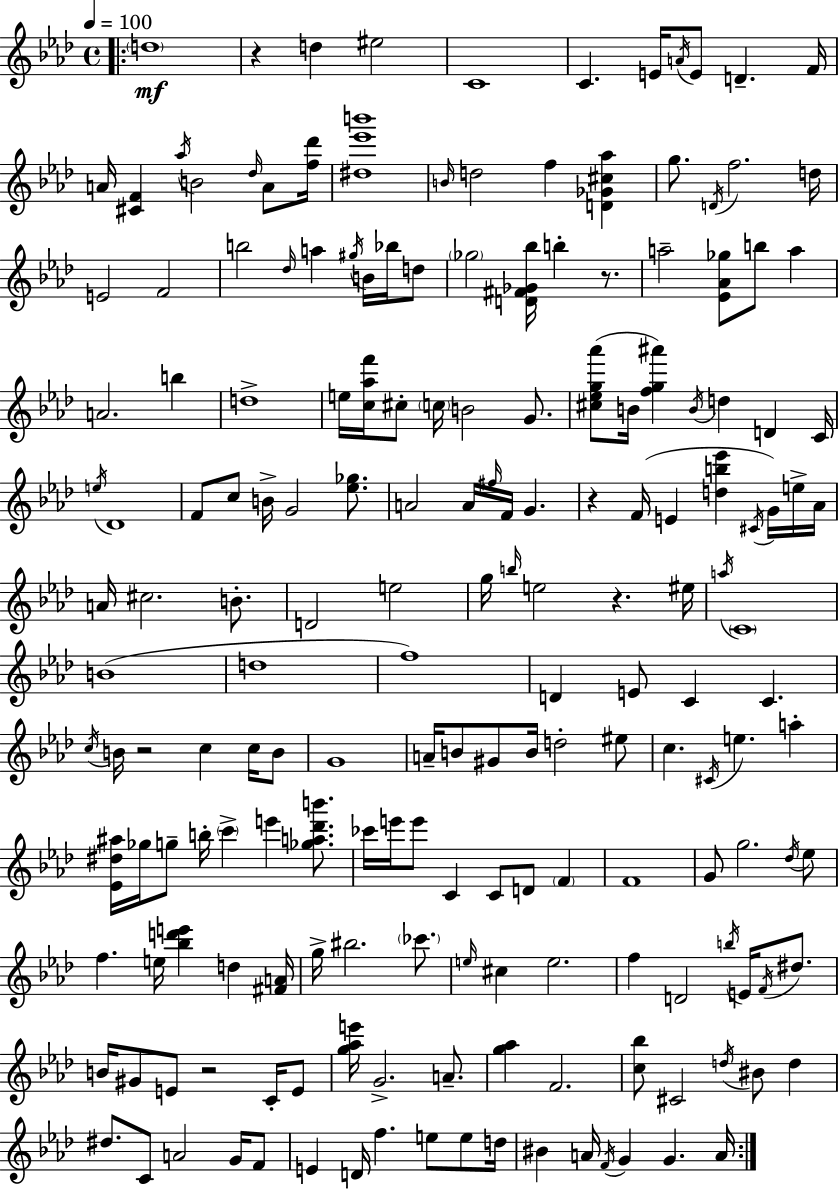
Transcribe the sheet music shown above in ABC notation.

X:1
T:
M:C
L:1/8
Q:1/4=100
K:Ab
|: !mf!=d8 | z2 =d2 ^e4 | C8 | C3 =E/2 {/=A/2} =E !tenuto!=D3 F/2 |
=A/2 [^CF]2 {/_a/2} =B4 {d/2} =A [fd']/2 | [^de'=b']8 | {=B/2} =d4 f2 [=D_G^ca]2 | g3/2 {/=D/2} f6 =d/2 |
=E4 F4 | =b4 {d/2} =a2 {/^g/2} =B/2 _b/2 =d | _g4 [=D^F_Gb]/2 .=b2 z3/2 | !tenuto!=a4 [E_A_g] =b =a2 |
=A6 =b2 | !accent!=d8 | =e/2 [caf']/2 .^c =c/2 =B4 G3/2 | ([^cega'] =B/2 [fg^a']2) {/=B/2} =d2 =D2 =C/2 |
{/=e/2} D8 | F c !accent!=B/2 G4 [e_g]3/2 | =A4 =A/2 {^f/2} =F/2 G3 | z2 (F/2 =E2 [=d=b_e']2 {/^C/2} G/2) !accent!=e/2 A/2 |
=A/2 ^c6 .=B3/2 | =D4 =e4 | g/2 {=b/2} =e4 z3 ^e/2 | {/=a/2} C8 |
(=B8 | =d8 | f8) | =D2 =E C2 C3 |
{/c/2} =B/2 z4 c2 c/2 =B | G8 | !tenuto!=A/2 =B ^G =B/2 .=d4 ^e | c3 {/^C/2} =e3 .=a2 |
[E^d^a]/2 _g/2 !tenuto!=g .=b/2 !accent!c'2 =e'2 [_g=a_d'=b']3/2 | _c'/2 =e'/2 =e' =C2 =C =D F2 | F8 | G g6 {/d/2} e |
f3 =e/2 [b=d'=e']2 =d2 [^F=A]/2 | !accent!g/2 ^b6 _c'3/2 | {=e/2} ^c2 =e6 | f2 =D4 {/=b/2} =E/2 {/F/2} ^d3/2 |
=B/2 ^G =E z4 .C/2 =E | [ga=e']/2 !accent!G6 !tenuto!=A3/2 | [ga]2 F6 | [cb] ^C4 {/=d/2} ^B =d2 |
^d3/2 C =A4 G/2 F | =E2 =D/2 f3 =e =e =d/2 | ^B2 =A/2 {/F/2} G2 G3 =A/2 :|